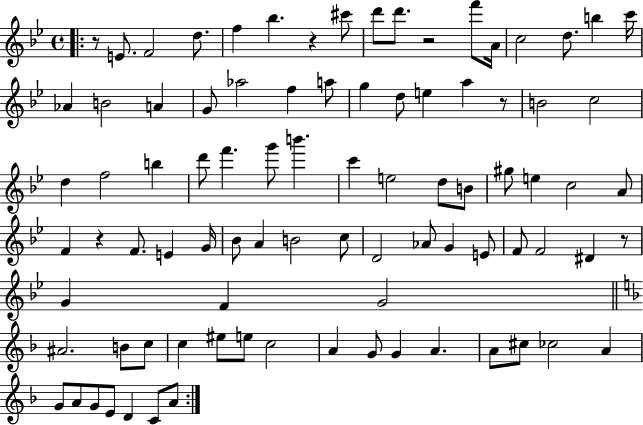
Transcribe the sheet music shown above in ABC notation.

X:1
T:
M:C
L:1/8
K:Bb
|: z =E3/2 F4 d3/2 | f2 b3 z2 ^c' | d' d'3/2 z4 f' A/2 | c4 d3/2 =b2 c'/2 |
_A2 =B4 =A2 | G _a4 f2 =a | g2 d =e2 a2 z | =B4 c4 |
d2 f4 =b2 | d' f'3 g' =b'3 | c'2 =e4 d =B | ^g =e2 c4 A |
F2 z2 F3/2 =E2 G/2 | B A2 =B4 c | D4 _A G2 =E | F F4 ^D2 z |
G2 F2 G4 ||
K:Dm
^A6 =B c | c2 ^e =e c4 | A2 G G2 A3 | A ^c _c4 A2 |
G A G E D2 C A :|